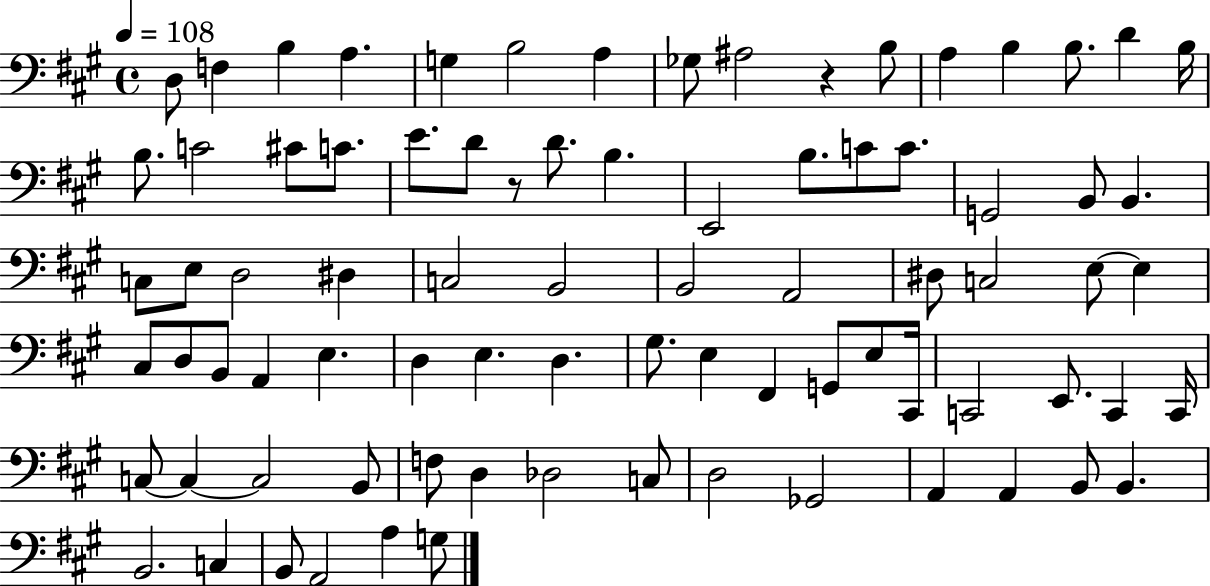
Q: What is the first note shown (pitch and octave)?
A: D3